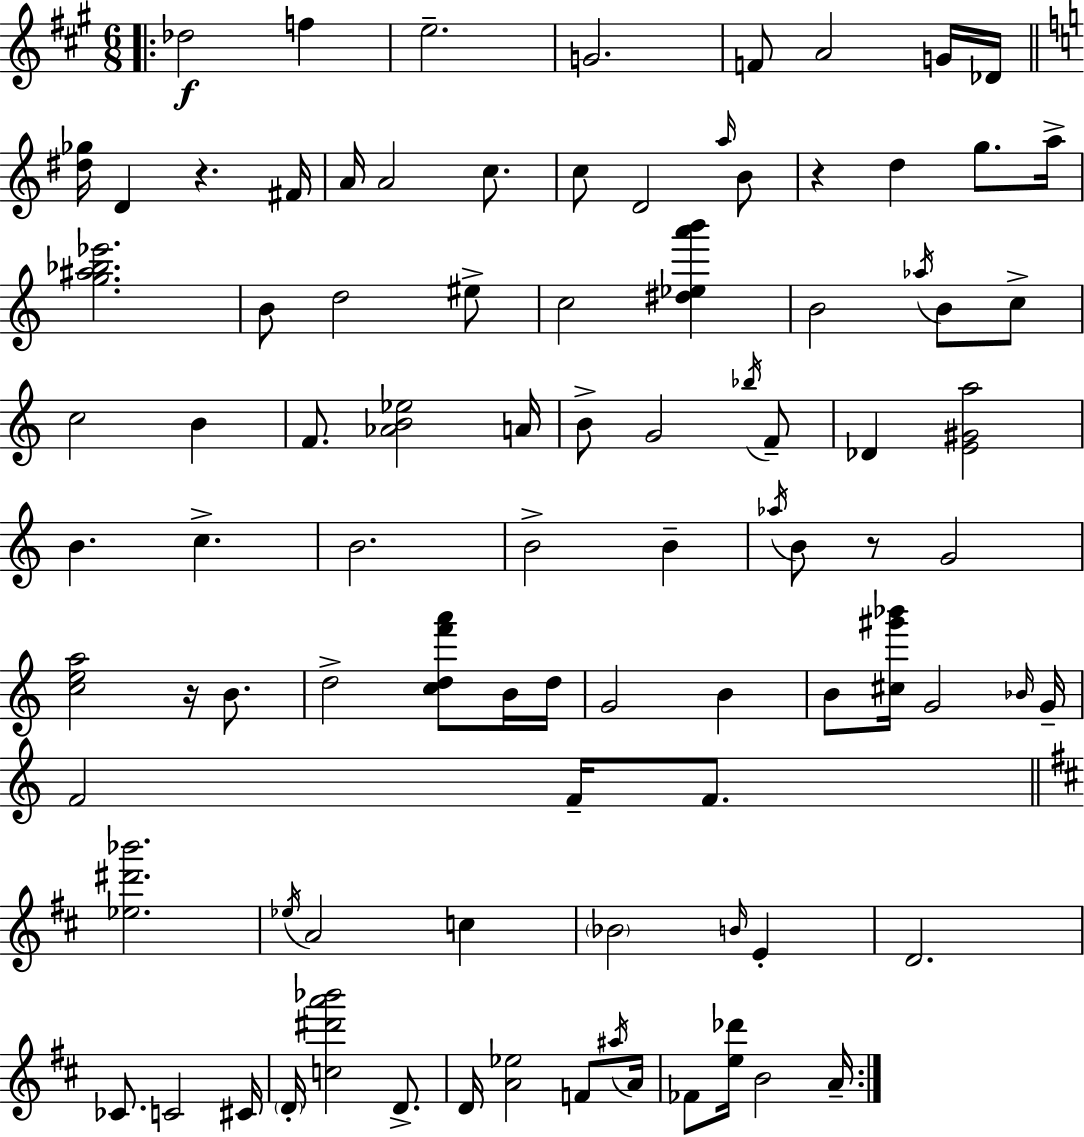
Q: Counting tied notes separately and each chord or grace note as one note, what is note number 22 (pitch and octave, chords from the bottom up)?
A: [G5,A#5,Bb5,Eb6]